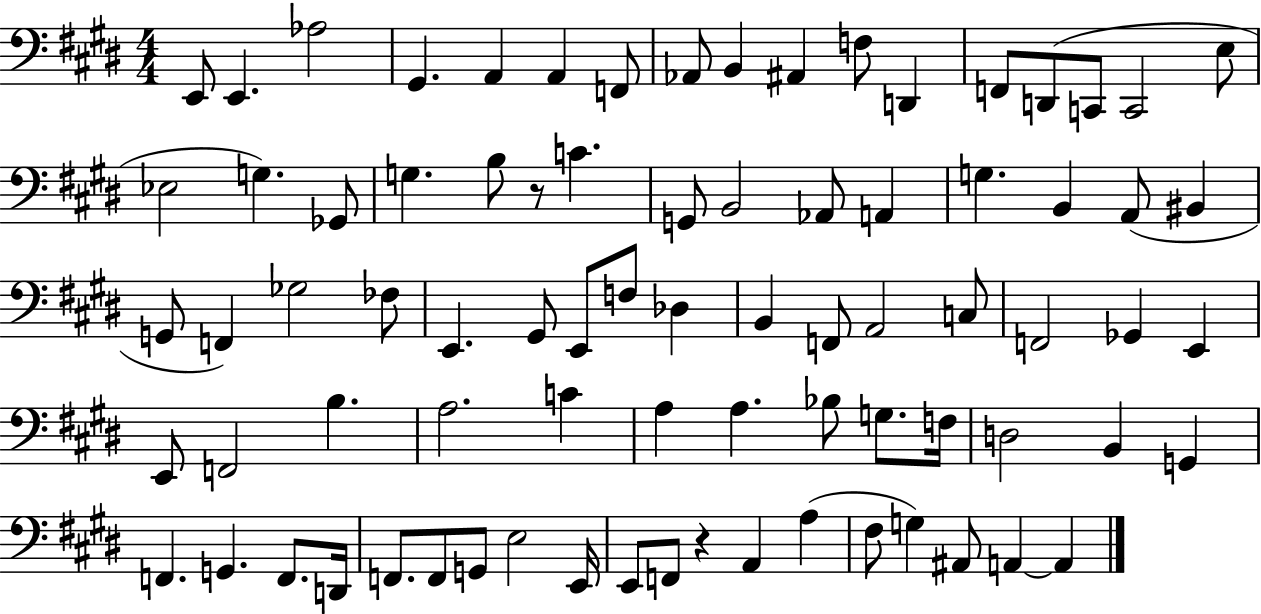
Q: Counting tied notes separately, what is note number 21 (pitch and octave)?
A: G3